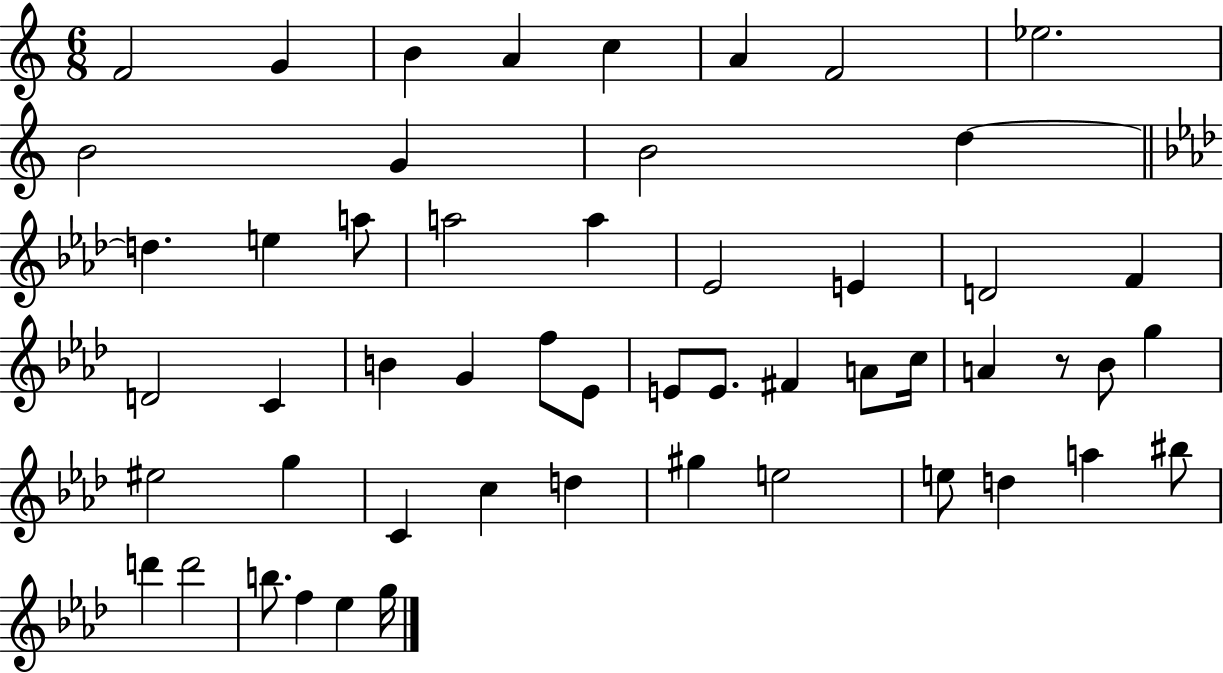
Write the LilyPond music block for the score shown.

{
  \clef treble
  \numericTimeSignature
  \time 6/8
  \key c \major
  f'2 g'4 | b'4 a'4 c''4 | a'4 f'2 | ees''2. | \break b'2 g'4 | b'2 d''4~ | \bar "||" \break \key f \minor d''4. e''4 a''8 | a''2 a''4 | ees'2 e'4 | d'2 f'4 | \break d'2 c'4 | b'4 g'4 f''8 ees'8 | e'8 e'8. fis'4 a'8 c''16 | a'4 r8 bes'8 g''4 | \break eis''2 g''4 | c'4 c''4 d''4 | gis''4 e''2 | e''8 d''4 a''4 bis''8 | \break d'''4 d'''2 | b''8. f''4 ees''4 g''16 | \bar "|."
}